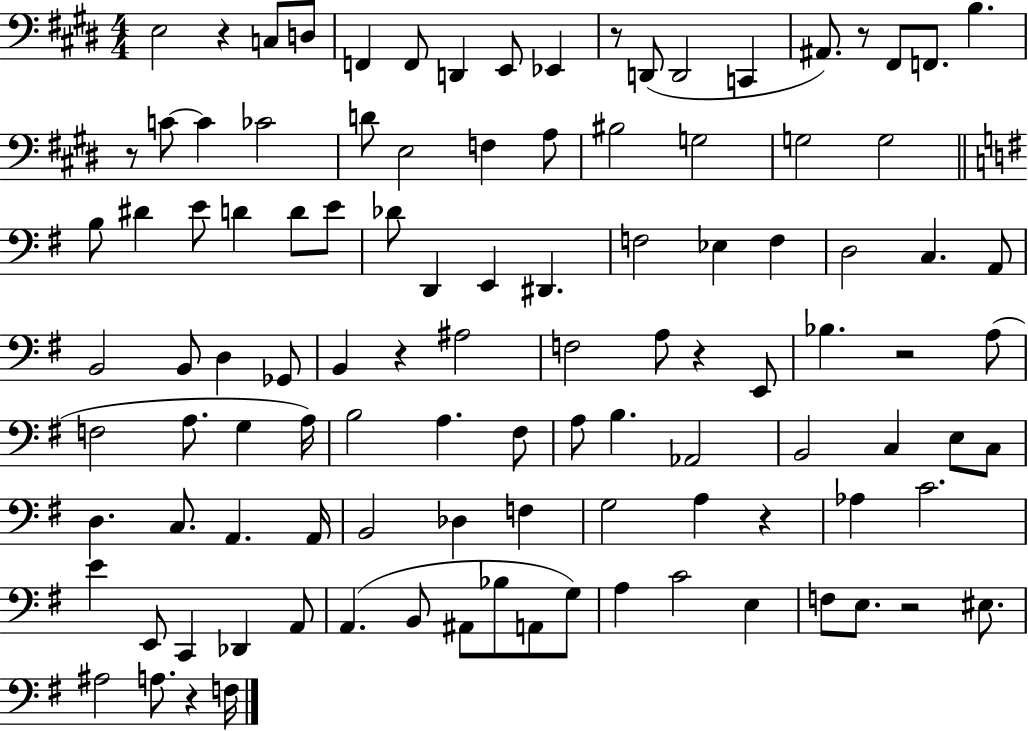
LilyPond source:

{
  \clef bass
  \numericTimeSignature
  \time 4/4
  \key e \major
  e2 r4 c8 d8 | f,4 f,8 d,4 e,8 ees,4 | r8 d,8( d,2 c,4 | ais,8.) r8 fis,8 f,8. b4. | \break r8 c'8~ c'4 ces'2 | d'8 e2 f4 a8 | bis2 g2 | g2 g2 | \break \bar "||" \break \key g \major b8 dis'4 e'8 d'4 d'8 e'8 | des'8 d,4 e,4 dis,4. | f2 ees4 f4 | d2 c4. a,8 | \break b,2 b,8 d4 ges,8 | b,4 r4 ais2 | f2 a8 r4 e,8 | bes4. r2 a8( | \break f2 a8. g4 a16) | b2 a4. fis8 | a8 b4. aes,2 | b,2 c4 e8 c8 | \break d4. c8. a,4. a,16 | b,2 des4 f4 | g2 a4 r4 | aes4 c'2. | \break e'4 e,8 c,4 des,4 a,8 | a,4.( b,8 ais,8 bes8 a,8 g8) | a4 c'2 e4 | f8 e8. r2 eis8. | \break ais2 a8. r4 f16 | \bar "|."
}